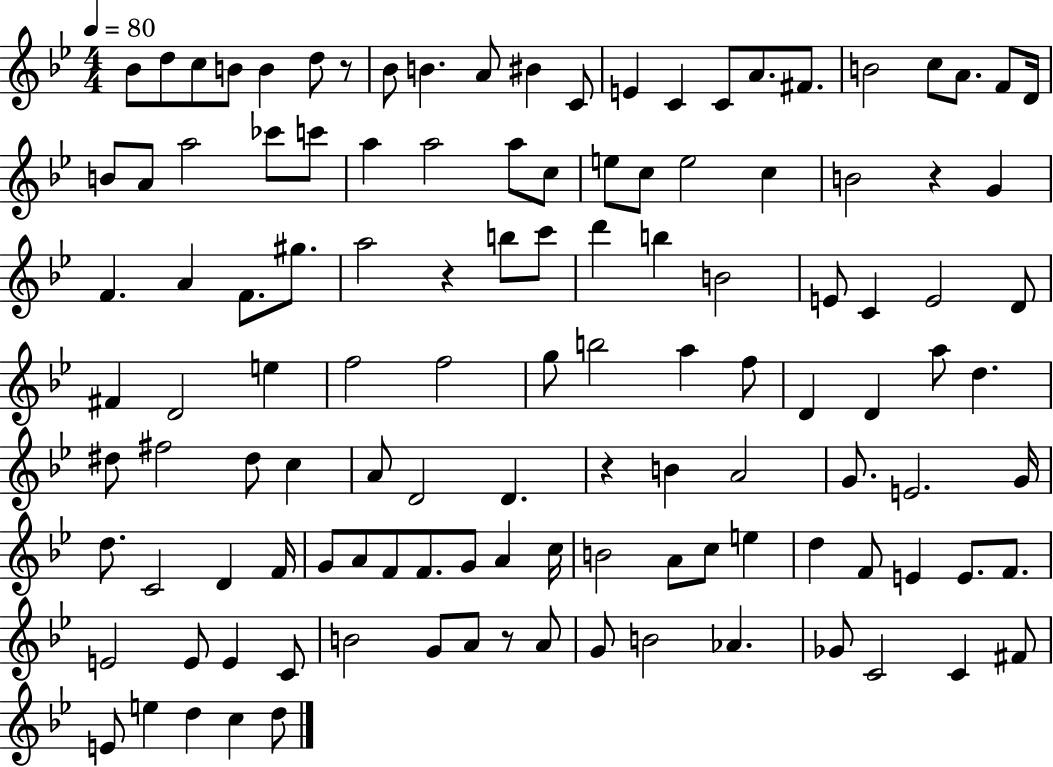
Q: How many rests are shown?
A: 5